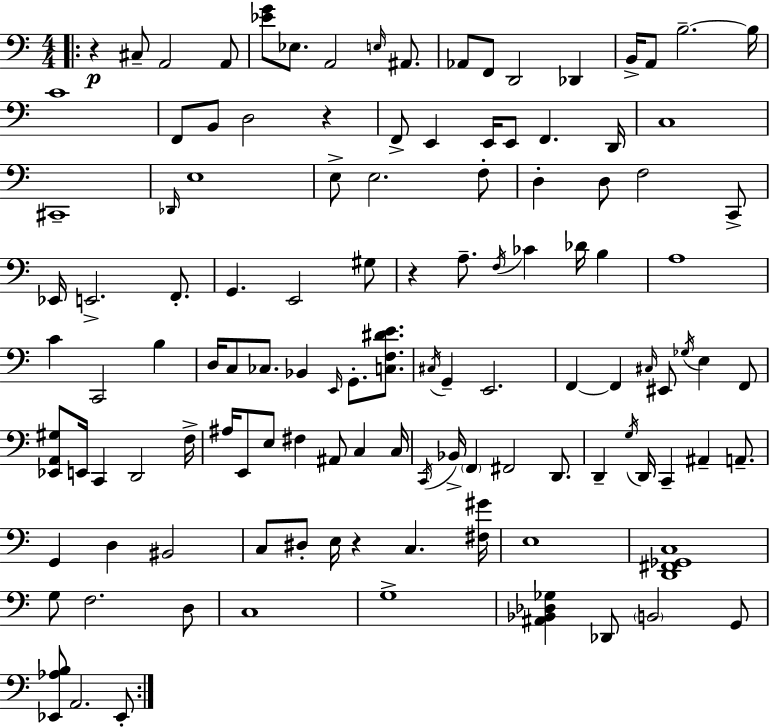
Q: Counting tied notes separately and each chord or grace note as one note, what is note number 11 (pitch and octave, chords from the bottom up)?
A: D2